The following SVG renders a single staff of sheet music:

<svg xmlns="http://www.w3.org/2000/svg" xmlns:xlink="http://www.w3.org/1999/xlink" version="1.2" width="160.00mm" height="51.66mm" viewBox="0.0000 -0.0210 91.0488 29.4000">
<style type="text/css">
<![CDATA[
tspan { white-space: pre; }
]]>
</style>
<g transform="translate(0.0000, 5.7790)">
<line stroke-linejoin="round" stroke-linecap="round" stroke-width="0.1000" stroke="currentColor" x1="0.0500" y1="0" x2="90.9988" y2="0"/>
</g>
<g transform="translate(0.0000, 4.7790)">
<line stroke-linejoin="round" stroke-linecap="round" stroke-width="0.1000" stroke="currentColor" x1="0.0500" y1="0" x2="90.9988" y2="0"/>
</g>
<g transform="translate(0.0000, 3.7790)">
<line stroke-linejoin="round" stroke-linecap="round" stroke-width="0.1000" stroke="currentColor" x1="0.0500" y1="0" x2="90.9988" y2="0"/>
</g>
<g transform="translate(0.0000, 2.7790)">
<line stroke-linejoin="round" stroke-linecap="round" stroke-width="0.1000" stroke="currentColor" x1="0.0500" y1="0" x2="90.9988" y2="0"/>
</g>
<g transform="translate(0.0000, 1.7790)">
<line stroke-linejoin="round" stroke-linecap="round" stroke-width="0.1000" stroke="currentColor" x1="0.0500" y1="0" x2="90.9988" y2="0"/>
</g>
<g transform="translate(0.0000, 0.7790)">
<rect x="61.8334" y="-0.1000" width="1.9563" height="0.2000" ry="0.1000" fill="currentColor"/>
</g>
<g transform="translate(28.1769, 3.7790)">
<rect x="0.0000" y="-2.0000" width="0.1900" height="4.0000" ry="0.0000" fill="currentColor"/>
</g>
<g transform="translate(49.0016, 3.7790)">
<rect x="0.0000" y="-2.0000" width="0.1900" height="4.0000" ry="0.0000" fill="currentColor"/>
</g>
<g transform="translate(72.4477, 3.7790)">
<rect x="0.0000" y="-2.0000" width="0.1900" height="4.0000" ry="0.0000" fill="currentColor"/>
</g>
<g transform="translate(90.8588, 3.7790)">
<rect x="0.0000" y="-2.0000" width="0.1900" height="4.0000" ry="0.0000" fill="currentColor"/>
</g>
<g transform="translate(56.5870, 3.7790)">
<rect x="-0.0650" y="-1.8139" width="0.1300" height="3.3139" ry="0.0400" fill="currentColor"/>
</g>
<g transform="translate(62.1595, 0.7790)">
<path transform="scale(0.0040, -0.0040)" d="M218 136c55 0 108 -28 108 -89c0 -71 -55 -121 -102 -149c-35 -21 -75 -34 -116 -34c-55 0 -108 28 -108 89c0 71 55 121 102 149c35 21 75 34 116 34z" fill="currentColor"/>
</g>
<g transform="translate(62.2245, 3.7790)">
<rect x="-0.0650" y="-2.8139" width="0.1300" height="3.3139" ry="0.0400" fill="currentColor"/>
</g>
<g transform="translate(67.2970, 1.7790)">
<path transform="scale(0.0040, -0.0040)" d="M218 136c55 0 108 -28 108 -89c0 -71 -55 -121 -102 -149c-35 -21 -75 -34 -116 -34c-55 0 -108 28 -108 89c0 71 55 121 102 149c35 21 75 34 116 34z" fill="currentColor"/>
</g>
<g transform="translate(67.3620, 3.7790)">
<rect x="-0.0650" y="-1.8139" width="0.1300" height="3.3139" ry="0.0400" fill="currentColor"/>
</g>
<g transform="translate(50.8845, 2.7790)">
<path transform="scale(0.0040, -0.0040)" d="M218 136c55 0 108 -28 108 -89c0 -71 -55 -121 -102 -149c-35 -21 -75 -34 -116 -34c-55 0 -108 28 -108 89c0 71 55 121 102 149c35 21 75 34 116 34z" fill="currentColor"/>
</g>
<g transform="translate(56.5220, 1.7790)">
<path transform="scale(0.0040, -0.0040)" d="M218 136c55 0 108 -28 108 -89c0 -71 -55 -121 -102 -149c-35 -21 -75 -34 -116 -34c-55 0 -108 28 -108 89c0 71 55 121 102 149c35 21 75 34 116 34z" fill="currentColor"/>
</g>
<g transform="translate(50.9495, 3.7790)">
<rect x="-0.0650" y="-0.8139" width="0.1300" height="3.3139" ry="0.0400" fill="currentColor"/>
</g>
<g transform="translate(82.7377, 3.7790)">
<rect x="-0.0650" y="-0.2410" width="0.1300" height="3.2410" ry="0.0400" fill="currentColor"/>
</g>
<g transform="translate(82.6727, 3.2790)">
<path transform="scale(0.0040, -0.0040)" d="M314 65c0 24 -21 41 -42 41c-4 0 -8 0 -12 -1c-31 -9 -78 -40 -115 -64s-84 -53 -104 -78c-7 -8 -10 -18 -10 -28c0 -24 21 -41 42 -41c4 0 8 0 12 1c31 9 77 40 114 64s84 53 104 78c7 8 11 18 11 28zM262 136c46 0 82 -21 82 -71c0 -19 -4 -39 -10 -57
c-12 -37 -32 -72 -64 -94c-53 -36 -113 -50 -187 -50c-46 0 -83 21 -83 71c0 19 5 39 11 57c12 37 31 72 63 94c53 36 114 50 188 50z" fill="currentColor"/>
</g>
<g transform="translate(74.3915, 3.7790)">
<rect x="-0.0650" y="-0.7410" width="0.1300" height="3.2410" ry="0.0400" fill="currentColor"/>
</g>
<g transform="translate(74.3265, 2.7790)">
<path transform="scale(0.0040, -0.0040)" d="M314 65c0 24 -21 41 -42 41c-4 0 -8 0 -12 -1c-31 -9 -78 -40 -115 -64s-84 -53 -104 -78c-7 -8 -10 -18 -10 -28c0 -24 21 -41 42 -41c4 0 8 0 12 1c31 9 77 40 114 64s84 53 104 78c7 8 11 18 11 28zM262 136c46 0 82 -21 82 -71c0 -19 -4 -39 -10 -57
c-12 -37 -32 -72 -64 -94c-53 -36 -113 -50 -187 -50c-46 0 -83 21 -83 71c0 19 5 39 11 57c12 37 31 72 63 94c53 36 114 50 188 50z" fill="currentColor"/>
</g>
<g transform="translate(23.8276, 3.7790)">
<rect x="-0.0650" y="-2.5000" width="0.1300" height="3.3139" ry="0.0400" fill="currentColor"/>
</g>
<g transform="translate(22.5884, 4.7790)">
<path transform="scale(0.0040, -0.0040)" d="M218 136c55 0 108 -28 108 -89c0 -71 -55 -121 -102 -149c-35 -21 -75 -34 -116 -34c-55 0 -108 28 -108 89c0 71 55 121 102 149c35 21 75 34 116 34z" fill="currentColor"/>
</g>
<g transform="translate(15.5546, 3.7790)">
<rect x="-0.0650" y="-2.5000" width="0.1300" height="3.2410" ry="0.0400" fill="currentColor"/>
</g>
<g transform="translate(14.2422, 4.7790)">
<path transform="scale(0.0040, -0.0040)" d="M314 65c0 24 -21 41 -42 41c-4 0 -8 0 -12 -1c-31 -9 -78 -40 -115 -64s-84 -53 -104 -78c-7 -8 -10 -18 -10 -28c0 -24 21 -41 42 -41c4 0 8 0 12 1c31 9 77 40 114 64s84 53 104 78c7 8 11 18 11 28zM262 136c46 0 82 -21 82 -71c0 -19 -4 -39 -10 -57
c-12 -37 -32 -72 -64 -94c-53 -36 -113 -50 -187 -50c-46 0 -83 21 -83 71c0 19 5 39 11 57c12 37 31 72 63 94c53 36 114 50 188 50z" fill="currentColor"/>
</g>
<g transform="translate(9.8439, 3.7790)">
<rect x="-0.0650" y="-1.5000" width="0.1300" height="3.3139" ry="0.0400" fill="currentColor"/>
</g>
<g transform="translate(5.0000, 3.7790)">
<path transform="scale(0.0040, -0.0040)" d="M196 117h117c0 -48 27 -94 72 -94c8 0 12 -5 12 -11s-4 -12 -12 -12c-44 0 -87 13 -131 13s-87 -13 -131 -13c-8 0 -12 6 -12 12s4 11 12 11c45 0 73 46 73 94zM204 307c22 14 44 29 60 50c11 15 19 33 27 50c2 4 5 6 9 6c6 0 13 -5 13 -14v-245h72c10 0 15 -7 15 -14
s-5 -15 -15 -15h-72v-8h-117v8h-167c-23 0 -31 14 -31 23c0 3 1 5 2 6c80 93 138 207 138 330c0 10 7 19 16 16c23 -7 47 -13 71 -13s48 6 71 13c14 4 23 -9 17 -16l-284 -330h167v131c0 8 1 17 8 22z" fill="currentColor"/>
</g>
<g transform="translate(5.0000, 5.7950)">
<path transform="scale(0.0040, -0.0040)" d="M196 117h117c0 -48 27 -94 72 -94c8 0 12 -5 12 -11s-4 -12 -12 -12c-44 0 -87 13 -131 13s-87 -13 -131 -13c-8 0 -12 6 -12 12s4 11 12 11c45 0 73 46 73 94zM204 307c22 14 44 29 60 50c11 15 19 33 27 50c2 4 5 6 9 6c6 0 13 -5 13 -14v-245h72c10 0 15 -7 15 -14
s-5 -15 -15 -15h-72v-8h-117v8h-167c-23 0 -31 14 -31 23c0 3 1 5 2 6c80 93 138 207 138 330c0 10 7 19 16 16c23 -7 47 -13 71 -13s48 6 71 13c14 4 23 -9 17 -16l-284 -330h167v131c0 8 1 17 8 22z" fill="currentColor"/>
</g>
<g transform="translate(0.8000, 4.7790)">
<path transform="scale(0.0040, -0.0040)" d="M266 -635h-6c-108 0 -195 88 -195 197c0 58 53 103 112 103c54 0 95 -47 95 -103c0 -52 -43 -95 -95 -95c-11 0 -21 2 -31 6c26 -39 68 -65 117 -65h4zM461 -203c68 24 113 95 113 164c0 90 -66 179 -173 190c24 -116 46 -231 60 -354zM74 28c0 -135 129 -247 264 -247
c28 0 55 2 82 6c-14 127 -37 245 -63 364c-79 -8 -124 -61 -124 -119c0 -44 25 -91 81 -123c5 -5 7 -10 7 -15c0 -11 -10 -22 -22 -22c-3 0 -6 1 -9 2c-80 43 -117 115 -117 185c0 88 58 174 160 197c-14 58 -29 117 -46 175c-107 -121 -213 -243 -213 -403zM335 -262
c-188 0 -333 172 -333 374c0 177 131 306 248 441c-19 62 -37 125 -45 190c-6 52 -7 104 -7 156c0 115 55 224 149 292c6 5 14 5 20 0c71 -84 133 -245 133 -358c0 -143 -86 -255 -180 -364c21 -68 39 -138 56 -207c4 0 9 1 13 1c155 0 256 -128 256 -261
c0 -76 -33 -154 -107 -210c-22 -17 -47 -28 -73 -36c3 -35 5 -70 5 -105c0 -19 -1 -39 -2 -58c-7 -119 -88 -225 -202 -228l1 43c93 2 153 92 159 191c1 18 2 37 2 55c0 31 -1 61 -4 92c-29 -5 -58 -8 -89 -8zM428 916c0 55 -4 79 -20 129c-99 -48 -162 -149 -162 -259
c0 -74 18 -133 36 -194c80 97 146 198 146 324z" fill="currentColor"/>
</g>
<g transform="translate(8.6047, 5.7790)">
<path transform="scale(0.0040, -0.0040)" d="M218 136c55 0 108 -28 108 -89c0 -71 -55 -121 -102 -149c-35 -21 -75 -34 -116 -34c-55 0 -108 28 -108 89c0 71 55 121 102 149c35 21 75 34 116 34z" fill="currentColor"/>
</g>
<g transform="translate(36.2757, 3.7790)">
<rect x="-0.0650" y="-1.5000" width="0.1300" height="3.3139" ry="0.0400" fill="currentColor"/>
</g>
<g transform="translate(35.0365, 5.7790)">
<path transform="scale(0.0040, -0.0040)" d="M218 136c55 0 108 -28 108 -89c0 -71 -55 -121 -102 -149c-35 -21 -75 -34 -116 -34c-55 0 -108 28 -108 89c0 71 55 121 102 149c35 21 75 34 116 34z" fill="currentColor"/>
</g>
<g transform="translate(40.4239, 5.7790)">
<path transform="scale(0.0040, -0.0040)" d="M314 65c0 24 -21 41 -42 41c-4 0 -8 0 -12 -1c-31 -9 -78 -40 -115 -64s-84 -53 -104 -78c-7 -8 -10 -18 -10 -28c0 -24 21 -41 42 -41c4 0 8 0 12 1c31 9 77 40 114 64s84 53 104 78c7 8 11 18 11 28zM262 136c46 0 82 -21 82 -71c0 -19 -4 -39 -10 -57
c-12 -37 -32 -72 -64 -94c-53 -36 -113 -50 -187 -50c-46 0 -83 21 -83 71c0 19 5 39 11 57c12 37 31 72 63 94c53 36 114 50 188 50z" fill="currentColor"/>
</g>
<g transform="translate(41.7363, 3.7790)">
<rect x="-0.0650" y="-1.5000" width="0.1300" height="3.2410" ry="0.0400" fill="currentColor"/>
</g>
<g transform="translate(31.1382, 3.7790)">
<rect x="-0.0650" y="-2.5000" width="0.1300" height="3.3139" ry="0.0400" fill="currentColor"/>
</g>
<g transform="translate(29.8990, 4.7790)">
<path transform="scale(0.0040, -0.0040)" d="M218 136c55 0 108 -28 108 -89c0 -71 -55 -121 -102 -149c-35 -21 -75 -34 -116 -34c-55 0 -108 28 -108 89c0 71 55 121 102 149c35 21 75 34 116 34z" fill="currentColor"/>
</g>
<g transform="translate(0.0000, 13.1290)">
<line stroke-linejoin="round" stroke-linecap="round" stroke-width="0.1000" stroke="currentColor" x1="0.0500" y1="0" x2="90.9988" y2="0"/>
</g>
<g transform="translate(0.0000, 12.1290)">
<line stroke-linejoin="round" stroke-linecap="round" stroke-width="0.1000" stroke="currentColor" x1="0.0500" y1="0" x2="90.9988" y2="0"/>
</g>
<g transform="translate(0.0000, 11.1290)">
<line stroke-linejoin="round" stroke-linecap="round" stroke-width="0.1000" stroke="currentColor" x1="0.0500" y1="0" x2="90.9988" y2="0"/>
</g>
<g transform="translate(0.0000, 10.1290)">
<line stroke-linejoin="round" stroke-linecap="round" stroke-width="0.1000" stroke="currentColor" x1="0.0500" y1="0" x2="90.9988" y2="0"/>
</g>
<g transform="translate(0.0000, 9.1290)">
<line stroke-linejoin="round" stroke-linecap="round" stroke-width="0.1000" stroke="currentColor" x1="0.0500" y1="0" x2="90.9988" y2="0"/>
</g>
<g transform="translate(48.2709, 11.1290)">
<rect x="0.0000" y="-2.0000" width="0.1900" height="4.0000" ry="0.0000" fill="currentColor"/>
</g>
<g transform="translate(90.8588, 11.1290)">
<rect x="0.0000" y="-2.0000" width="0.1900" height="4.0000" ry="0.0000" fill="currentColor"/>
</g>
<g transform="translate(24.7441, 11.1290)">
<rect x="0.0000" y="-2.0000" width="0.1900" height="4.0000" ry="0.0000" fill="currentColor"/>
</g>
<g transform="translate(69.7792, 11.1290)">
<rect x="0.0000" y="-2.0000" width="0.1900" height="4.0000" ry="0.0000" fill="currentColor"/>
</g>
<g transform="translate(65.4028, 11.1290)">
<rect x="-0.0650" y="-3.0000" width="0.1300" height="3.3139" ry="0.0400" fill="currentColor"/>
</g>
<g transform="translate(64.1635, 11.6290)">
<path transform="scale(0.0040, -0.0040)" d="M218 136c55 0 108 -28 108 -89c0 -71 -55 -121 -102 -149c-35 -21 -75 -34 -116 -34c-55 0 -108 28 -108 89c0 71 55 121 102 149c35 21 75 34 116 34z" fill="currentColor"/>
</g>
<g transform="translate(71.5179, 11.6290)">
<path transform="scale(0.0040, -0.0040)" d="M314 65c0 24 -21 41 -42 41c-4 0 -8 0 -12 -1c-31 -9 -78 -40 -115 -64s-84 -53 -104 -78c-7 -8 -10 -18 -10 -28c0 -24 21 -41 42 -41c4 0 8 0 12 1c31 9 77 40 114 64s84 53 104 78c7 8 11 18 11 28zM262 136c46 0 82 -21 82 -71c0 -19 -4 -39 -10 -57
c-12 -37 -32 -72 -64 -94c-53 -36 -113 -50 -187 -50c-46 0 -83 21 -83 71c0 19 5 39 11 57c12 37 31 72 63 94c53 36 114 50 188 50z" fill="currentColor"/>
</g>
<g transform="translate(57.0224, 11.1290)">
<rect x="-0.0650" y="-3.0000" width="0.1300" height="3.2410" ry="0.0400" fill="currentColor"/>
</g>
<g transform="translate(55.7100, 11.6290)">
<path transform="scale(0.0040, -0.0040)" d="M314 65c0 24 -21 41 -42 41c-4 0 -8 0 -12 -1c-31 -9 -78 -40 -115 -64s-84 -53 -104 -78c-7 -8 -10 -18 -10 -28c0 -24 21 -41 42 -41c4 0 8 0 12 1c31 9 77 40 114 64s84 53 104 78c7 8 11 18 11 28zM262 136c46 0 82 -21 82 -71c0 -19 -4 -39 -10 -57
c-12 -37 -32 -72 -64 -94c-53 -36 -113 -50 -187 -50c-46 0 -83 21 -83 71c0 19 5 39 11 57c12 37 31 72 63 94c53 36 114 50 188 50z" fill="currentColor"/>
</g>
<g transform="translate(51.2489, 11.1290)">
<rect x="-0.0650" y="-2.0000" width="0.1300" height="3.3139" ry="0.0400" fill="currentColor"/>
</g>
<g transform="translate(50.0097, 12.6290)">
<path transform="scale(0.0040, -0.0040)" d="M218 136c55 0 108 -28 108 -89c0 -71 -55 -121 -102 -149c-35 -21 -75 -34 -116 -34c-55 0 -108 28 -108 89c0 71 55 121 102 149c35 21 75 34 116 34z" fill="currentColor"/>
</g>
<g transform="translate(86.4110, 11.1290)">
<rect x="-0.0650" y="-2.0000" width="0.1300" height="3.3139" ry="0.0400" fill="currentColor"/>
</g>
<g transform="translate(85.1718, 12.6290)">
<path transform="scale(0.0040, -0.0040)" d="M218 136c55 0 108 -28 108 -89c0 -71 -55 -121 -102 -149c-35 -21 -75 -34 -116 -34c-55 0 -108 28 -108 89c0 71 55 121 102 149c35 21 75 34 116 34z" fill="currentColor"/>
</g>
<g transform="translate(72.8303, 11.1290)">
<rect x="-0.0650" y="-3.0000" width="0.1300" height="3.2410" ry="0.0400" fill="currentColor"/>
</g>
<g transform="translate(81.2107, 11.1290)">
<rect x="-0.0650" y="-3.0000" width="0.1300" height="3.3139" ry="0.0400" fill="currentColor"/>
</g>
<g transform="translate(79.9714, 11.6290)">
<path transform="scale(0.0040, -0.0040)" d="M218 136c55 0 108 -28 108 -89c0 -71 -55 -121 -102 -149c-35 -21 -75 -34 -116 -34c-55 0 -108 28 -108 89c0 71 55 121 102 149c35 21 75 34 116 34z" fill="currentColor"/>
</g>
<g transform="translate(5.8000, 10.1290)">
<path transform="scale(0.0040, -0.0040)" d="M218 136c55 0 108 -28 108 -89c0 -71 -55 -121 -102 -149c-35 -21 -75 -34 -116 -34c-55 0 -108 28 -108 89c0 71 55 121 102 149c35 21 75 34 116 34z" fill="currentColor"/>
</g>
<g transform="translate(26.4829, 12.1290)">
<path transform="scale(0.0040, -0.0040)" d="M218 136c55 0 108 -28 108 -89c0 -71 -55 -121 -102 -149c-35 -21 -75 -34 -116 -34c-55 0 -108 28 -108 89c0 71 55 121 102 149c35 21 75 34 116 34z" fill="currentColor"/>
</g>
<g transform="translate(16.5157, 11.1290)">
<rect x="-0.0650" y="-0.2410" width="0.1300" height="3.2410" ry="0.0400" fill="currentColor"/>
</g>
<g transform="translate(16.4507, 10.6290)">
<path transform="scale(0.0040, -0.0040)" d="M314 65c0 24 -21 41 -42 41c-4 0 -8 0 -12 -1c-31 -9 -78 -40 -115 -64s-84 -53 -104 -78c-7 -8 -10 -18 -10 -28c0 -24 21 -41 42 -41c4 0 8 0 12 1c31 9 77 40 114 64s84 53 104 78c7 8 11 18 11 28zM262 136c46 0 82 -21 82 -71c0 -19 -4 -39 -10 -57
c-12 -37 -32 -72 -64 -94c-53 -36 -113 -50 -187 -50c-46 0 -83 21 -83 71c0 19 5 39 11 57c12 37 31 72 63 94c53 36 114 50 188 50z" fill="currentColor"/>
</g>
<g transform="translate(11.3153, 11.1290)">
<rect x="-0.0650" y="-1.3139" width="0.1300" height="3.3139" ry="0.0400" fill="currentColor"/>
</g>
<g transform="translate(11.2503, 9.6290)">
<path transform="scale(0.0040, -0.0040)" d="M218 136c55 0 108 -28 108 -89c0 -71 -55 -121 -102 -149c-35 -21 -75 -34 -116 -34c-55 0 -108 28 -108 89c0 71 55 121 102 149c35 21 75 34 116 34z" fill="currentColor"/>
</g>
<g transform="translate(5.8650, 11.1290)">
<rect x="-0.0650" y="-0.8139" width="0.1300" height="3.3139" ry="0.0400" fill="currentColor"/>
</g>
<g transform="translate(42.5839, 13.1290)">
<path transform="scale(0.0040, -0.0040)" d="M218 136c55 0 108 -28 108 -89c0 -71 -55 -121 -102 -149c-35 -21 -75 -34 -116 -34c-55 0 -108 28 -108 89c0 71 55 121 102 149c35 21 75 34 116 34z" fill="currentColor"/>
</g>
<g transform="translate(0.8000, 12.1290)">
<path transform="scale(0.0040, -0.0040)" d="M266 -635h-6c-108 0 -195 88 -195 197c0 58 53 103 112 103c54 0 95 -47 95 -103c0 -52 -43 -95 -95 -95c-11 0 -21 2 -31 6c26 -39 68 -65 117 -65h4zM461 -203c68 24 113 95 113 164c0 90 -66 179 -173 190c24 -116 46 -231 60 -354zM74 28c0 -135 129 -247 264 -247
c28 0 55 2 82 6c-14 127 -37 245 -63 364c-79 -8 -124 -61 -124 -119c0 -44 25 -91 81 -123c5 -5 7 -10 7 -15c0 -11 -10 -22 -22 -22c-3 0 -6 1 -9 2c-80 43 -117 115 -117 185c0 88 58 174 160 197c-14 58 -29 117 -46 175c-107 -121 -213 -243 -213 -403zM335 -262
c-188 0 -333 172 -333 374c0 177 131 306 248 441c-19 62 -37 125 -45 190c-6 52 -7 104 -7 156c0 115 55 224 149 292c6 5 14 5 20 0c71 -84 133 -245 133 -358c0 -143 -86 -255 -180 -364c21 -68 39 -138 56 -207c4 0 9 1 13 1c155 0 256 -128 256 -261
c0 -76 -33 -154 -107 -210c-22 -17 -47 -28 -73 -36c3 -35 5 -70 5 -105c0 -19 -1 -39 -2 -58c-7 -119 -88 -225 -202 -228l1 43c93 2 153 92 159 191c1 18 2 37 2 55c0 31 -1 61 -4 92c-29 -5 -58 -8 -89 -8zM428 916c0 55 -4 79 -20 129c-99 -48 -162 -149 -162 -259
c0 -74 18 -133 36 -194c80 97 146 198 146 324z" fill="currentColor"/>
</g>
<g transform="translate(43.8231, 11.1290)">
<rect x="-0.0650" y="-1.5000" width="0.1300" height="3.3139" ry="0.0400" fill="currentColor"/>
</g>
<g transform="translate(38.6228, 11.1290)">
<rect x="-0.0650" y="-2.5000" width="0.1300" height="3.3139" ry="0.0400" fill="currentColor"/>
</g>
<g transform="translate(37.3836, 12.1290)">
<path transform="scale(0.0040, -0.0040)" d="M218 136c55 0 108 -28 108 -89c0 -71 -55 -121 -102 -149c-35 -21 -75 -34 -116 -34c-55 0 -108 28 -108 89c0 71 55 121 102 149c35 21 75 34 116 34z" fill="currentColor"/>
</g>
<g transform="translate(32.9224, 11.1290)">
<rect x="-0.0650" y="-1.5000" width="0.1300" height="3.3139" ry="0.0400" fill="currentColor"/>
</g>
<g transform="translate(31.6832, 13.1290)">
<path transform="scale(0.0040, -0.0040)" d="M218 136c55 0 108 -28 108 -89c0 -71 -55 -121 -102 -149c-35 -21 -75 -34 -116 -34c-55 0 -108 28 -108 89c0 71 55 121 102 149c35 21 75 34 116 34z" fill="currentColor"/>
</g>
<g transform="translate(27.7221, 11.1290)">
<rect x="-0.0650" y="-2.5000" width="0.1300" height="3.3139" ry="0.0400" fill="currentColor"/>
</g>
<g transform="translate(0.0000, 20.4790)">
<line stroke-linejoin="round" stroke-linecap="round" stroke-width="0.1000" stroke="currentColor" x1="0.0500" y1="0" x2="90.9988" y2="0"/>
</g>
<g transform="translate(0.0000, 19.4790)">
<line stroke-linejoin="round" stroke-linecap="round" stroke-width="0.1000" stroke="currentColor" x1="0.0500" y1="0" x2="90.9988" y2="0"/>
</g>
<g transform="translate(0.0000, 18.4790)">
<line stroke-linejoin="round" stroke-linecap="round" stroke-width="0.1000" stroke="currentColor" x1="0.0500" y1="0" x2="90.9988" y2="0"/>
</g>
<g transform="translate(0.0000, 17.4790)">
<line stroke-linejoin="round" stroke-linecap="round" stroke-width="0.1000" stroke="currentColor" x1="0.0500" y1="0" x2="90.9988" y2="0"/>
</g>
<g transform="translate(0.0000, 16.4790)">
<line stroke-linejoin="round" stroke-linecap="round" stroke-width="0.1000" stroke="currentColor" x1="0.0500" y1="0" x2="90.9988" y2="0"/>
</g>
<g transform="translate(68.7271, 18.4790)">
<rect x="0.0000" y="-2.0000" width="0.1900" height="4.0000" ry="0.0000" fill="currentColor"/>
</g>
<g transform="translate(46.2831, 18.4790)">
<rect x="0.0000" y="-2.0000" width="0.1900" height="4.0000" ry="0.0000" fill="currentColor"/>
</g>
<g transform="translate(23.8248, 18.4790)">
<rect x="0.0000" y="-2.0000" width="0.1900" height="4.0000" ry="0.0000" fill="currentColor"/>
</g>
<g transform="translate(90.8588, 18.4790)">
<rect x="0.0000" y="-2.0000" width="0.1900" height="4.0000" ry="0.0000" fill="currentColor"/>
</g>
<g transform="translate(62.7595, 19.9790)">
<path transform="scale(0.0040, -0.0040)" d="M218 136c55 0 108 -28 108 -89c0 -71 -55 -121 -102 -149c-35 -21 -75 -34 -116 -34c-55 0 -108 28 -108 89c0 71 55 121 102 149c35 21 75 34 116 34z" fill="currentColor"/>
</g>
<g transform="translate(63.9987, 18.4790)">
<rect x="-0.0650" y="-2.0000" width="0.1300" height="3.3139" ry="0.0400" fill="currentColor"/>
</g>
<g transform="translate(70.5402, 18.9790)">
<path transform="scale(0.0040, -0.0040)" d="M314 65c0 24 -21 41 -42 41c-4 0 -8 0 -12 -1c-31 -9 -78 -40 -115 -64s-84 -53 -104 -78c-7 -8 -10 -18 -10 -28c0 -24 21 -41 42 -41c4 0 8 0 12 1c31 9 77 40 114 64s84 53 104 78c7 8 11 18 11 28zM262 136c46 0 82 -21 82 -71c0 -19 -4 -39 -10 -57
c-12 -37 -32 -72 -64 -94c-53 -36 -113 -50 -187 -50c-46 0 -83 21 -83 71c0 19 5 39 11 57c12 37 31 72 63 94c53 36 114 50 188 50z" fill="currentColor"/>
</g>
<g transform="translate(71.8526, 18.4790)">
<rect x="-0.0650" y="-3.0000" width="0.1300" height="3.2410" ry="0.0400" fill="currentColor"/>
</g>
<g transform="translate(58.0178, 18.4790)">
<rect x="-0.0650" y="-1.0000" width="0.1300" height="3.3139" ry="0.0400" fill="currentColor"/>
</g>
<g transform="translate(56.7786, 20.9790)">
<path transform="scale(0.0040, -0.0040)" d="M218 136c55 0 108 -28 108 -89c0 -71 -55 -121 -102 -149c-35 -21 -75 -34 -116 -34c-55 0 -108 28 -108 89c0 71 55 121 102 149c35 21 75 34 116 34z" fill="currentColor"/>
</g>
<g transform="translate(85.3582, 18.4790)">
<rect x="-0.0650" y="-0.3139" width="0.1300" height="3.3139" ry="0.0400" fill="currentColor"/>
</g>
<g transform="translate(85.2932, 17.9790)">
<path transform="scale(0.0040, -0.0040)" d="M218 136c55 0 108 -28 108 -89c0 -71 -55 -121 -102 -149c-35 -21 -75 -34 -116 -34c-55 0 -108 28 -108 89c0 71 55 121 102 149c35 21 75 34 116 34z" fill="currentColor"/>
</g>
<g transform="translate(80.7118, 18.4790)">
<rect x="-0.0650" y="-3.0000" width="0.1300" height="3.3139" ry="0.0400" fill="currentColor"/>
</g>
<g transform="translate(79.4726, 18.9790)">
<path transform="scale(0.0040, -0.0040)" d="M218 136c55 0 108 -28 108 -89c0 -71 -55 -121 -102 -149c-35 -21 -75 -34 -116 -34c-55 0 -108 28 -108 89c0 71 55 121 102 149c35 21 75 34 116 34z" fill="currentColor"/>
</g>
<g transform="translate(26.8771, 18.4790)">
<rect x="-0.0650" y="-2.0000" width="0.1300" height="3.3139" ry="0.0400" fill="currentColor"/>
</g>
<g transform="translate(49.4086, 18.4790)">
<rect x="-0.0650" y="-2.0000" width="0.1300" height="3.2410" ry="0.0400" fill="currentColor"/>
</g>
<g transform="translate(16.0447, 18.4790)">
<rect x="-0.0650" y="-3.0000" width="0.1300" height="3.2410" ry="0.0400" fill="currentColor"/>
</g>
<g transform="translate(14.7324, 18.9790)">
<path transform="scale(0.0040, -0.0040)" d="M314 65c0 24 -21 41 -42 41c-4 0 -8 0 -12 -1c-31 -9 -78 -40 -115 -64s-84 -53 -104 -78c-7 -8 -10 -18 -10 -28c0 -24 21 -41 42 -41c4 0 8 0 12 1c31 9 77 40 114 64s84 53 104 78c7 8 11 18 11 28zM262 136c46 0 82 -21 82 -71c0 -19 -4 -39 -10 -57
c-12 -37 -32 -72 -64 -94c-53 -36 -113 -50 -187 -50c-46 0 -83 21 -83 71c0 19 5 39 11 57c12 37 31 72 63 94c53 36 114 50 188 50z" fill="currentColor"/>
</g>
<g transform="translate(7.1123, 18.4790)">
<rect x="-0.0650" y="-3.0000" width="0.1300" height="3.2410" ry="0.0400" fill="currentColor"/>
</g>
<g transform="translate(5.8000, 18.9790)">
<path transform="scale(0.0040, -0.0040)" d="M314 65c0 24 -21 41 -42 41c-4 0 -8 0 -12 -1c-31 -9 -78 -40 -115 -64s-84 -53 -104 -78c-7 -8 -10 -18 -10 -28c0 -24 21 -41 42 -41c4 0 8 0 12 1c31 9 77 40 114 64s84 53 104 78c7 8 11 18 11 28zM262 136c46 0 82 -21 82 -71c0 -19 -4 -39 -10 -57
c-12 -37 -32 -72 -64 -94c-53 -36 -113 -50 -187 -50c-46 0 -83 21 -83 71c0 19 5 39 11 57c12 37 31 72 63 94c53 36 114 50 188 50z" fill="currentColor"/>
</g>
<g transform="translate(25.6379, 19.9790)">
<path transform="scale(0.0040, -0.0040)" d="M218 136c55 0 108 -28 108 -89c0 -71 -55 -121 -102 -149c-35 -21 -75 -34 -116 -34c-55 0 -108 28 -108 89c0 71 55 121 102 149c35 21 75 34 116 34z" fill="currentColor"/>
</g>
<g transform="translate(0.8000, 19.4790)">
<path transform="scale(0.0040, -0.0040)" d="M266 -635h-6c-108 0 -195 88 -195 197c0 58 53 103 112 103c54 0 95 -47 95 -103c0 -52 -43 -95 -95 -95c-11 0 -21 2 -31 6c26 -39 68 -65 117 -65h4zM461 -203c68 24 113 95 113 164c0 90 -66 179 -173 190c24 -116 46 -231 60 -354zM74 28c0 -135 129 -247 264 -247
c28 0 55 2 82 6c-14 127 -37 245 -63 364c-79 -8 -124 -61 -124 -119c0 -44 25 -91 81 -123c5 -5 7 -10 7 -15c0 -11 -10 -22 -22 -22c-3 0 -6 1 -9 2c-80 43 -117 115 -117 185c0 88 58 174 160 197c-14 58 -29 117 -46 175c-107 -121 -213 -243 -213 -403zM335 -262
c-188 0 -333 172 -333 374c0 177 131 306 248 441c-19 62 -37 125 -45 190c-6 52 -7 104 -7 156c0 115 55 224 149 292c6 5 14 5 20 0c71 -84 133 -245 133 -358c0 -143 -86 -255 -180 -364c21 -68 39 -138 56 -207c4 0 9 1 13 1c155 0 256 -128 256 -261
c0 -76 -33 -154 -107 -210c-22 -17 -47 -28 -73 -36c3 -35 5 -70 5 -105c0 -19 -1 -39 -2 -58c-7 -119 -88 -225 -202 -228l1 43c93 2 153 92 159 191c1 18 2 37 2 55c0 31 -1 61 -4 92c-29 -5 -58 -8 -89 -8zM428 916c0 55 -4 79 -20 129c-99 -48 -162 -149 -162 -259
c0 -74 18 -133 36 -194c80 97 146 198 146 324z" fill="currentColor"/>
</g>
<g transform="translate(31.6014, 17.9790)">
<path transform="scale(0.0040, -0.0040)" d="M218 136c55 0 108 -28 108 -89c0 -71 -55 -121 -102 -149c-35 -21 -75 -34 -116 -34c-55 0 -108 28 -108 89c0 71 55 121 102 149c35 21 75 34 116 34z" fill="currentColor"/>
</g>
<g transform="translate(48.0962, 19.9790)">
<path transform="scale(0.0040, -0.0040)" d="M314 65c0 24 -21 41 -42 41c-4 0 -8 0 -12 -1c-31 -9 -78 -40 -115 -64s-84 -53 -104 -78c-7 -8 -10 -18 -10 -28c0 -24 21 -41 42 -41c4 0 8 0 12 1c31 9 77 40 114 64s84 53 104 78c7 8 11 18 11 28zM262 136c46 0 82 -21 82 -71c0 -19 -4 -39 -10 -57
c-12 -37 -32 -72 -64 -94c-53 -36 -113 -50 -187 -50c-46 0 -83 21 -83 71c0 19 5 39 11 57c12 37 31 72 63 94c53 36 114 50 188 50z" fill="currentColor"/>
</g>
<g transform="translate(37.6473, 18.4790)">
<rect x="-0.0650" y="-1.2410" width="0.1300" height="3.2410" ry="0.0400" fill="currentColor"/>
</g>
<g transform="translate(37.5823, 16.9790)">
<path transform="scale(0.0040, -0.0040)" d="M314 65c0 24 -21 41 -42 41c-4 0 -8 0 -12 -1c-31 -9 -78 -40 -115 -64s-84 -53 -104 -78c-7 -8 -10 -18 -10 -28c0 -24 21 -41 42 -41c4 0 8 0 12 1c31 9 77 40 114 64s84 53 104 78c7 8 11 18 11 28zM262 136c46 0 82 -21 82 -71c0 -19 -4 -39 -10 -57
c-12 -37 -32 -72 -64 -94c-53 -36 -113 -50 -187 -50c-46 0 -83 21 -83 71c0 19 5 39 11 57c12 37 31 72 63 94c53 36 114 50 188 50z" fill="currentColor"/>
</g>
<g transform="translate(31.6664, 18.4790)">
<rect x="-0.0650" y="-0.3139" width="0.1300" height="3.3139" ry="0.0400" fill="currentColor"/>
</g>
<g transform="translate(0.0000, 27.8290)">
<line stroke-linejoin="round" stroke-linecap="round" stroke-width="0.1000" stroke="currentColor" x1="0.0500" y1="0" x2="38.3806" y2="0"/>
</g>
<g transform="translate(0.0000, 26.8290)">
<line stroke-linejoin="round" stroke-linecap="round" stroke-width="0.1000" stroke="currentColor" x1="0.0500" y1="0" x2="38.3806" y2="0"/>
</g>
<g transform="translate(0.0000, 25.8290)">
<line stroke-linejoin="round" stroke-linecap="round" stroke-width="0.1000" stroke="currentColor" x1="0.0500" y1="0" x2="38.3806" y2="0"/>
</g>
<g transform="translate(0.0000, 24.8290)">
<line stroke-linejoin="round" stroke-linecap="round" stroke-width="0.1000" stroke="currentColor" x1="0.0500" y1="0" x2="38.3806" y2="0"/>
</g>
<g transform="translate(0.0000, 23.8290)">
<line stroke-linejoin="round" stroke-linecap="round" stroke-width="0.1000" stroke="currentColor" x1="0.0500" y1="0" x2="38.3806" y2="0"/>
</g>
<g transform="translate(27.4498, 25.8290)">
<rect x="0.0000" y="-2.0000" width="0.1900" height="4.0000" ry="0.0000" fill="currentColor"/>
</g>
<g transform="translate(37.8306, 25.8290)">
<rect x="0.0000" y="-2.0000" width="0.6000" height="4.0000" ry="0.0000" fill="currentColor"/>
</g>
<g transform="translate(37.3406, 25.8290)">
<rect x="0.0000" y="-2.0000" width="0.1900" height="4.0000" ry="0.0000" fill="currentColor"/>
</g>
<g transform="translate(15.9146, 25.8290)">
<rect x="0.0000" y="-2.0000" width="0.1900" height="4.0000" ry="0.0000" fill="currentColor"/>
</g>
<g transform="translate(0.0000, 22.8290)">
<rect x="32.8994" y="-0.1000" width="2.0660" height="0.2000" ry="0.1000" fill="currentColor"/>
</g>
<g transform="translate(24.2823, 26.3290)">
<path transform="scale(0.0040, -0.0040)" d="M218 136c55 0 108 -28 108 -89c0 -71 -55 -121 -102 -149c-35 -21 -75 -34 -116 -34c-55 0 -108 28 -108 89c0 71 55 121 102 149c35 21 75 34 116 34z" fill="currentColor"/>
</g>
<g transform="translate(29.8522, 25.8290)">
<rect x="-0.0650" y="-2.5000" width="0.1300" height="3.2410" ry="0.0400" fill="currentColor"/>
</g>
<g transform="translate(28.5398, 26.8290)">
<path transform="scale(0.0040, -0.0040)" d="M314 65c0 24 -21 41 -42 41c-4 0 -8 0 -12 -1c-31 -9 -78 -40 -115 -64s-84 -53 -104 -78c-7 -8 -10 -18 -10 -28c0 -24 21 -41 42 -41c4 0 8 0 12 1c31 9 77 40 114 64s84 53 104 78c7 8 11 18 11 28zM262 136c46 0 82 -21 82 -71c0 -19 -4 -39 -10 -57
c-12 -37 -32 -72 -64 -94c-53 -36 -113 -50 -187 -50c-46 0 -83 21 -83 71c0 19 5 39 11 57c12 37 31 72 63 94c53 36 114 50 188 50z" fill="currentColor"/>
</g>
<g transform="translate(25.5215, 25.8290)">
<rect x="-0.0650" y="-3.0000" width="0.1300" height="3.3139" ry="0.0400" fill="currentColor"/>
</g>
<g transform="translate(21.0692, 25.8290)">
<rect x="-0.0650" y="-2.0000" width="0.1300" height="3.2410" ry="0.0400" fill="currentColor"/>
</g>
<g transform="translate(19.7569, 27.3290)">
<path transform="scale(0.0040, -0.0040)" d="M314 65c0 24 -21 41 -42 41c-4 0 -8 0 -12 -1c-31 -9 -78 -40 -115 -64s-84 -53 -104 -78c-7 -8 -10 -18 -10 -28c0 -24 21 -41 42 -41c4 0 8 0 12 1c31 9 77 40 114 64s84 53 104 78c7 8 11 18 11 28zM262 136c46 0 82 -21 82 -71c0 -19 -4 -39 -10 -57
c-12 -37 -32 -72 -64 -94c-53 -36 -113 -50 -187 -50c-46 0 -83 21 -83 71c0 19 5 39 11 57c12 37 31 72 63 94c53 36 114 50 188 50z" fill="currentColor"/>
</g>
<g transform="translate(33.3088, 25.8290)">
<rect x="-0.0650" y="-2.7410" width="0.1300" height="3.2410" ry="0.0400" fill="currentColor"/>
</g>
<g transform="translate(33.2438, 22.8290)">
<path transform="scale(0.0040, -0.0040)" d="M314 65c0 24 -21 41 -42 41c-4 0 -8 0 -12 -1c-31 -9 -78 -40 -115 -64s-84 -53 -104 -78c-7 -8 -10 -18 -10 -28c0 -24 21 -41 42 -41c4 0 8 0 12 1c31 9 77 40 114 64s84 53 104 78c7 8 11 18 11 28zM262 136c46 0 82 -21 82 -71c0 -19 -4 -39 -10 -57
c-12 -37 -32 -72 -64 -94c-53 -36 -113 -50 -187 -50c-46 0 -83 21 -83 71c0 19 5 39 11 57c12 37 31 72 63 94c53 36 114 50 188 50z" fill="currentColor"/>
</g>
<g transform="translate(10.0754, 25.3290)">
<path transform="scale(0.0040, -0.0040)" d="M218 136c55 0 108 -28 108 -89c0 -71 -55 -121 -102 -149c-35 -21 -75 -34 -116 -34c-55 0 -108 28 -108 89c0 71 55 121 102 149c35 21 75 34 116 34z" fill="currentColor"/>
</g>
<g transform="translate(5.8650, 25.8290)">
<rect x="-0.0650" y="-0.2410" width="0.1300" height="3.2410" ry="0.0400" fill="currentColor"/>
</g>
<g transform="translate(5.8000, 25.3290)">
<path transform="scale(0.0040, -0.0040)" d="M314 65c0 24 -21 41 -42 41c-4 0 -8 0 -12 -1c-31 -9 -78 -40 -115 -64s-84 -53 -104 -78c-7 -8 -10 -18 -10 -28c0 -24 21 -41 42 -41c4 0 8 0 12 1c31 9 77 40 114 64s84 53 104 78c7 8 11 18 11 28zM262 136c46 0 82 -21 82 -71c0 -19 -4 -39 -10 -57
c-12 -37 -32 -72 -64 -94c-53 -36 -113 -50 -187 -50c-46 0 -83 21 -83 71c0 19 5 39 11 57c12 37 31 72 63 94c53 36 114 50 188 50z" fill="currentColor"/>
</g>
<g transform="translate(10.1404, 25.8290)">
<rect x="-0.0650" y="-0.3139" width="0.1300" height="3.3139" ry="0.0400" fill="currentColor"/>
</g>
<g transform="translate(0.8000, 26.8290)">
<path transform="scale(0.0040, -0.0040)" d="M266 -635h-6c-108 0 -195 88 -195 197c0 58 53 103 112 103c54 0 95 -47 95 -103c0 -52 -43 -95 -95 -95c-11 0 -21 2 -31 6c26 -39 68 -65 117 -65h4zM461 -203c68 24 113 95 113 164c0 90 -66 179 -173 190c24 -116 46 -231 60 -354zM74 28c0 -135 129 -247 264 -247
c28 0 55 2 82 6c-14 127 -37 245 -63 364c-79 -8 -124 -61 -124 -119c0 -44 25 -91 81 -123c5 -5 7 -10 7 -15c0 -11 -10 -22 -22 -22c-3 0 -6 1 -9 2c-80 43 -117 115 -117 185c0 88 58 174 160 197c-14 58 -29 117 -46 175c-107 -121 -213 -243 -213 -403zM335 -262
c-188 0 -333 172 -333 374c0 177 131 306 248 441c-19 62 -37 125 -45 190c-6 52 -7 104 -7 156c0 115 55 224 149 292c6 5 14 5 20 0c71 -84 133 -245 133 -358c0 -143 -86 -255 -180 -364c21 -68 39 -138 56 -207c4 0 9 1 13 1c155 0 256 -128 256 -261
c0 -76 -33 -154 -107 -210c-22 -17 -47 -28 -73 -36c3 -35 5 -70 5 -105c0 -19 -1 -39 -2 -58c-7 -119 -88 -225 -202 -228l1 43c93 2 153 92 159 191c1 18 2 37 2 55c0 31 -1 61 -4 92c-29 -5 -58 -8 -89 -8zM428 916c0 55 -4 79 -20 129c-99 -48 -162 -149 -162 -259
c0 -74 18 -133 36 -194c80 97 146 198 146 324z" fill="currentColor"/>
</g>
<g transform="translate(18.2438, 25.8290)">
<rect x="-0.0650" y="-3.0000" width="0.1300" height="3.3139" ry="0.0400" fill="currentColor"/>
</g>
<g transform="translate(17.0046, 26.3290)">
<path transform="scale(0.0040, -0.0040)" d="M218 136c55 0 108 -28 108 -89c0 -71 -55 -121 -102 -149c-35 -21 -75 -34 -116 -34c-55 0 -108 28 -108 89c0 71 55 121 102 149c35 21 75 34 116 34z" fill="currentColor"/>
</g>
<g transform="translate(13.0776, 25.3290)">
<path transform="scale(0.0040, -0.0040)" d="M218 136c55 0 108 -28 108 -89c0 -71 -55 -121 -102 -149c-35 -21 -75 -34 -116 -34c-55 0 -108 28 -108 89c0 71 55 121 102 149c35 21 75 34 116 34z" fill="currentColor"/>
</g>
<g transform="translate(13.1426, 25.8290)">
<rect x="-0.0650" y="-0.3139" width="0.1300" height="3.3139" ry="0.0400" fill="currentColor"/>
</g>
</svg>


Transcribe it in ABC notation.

X:1
T:
M:4/4
L:1/8
K:C
E2 G4 G2 | G2 E2 E4 | d2 f2 a2 f2 | d4 c4 |
d2 e2 c4 | G2 E2 G2 E2 | F2 A4 A2 | A4 A2 F2 |
A4 A4 | F2 c2 e4 | F4 D2 F2 | A4 A2 c2 |
c4 c2 c2 | A2 F4 A2 | G4 a4 |]